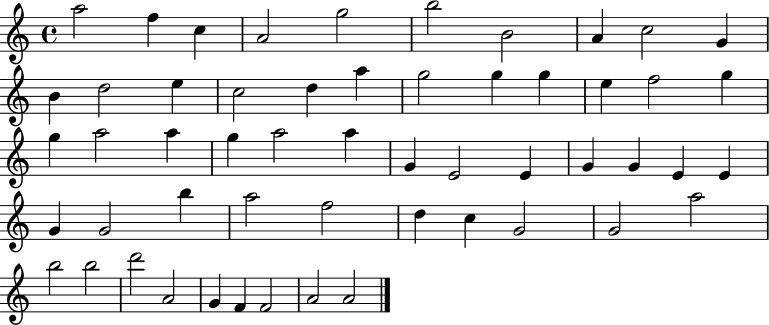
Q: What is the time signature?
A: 4/4